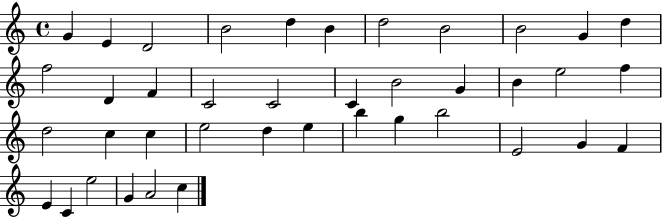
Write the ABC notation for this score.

X:1
T:
M:C
L:1/8
K:C
G2 E2 D4 | B4 d2 B2 | d4 B4 | B4 G2 d2 |
f4 D2 F2 | C4 C4 | C2 B4 G2 | B2 e4 f2 |
d4 c2 c2 | e4 d2 e2 | b2 g2 b4 | E4 G2 F2 |
E2 C2 e4 | G2 A4 c2 |]